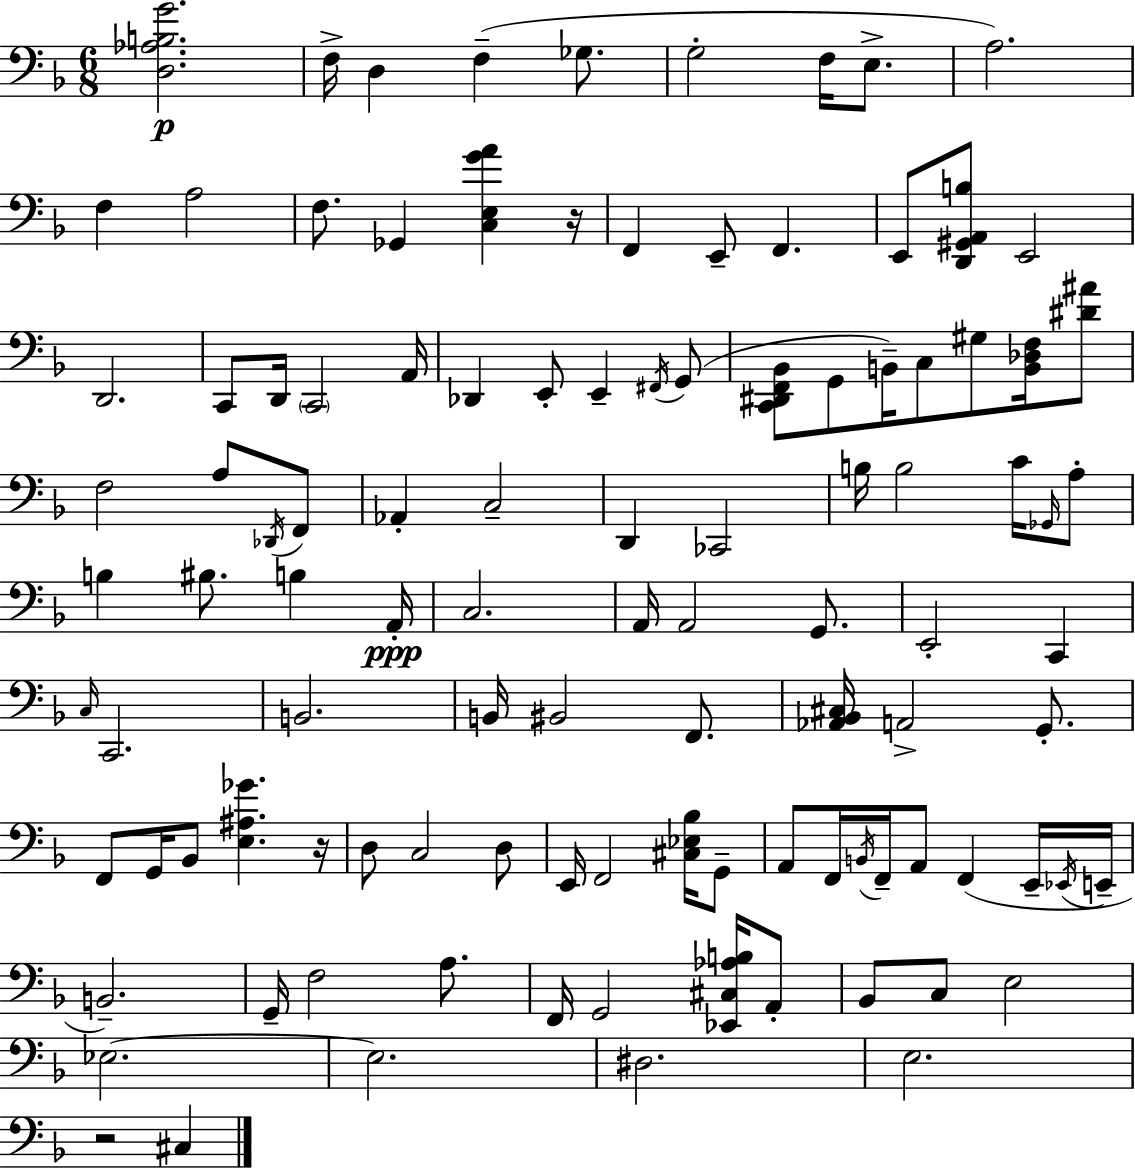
X:1
T:
M:6/8
L:1/8
K:Dm clef=bass
!p![D,_A,=B,G]6 | !accent!F,/2 D,2 (!tenuto!F,2 _G,3/2 | .G,4 F,/2 !accent!E,3/2 | A,6) |
F,2 A,4 | F,3/2 _G,,2 [C,E,=GA]2 z/2 | F,,2 !tenuto!E,, F,,3 | E,, [D,,^G,,A,,=B,] E,,4 |
D,,6 | C,, D,,/2 C,,4 A,,/2 | _D,,2 .E,, !tenuto!E,,2 {/^F,,/2} (G,, | [C,,^D,,F,,B,,] G,, !tenuto!=B,,/2) C, ^G, [=B,,_D,F,]/2 [^D^A] |
F,4 A, {/_D,,/2} F,, | ._A,,2 !tenuto!C,4 | D,,2 _C,,4 | =B,/2 =B,4 C/2 {_G,,/2} .A, |
=B,2 ^B,3/2 =B,2 !ppp!.A,,/2 | C,6 | A,,/2 A,,4 G,,3/2 | .E,,4 C,,2 |
{C,/2} C,,6 | =B,,6 | =B,,/2 ^B,,4 F,,3/2 | [_A,,B,,^C,]/2 !accent!=A,,4 .G,,3/2 |
F,, G,,/2 B,, [E,^A,_G]3 z/2 | D, C,4 D, | E,,/2 F,,4 [^C,_E,B,]/2 !tenuto!G,, | A,, F,,/2 {/=B,,/2} !tenuto!F,,/2 A,, (F,,2 !tenuto!E,,/2 {/_E,,/2} !tenuto!=E,,/2 |
!tenuto!=B,,6) | !tenuto!G,,/2 F,4 A,3/2 | F,,/2 G,,4 [_E,,^C,_A,=B,]/2 .=A,, | B,, C, E,4 |
_E,6- | _E,6 | ^D,6 | E,6 |
z4 ^C,2 |]